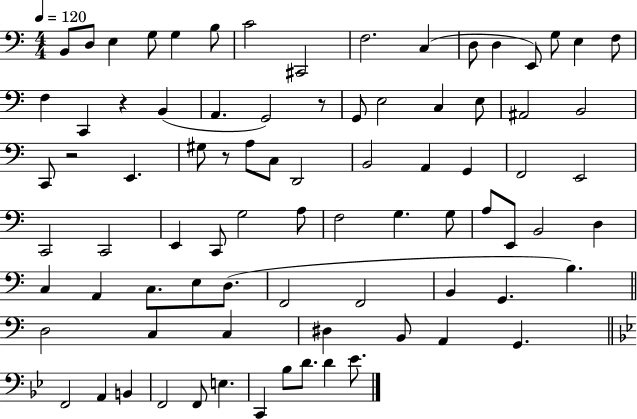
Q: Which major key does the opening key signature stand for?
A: C major